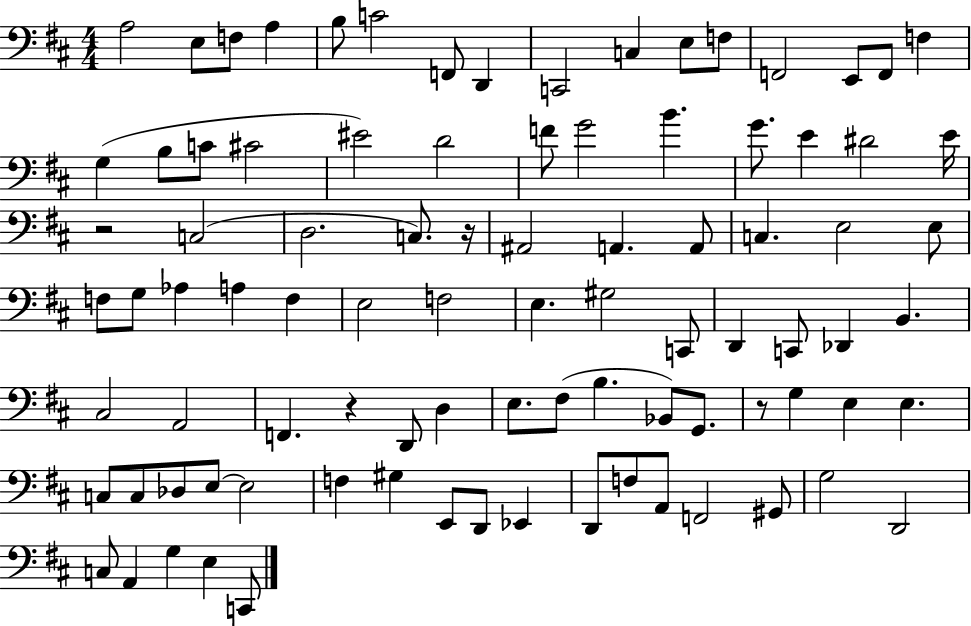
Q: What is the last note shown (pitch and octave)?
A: C2